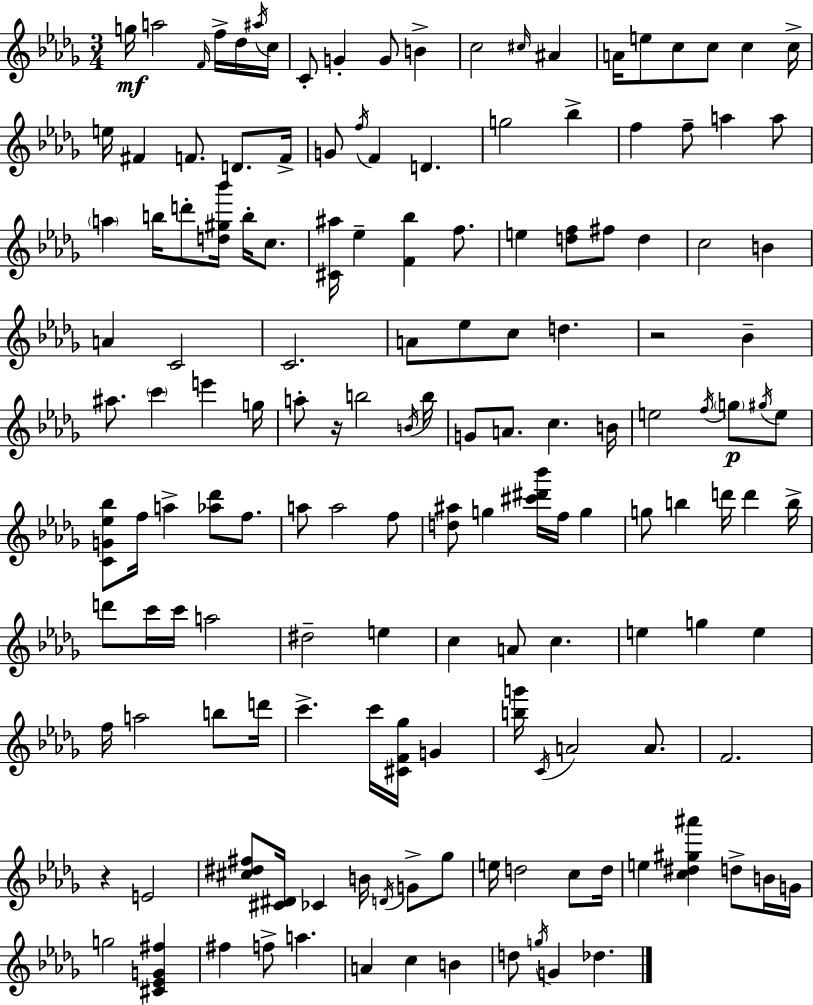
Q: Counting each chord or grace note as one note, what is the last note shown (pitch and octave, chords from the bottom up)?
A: Db5